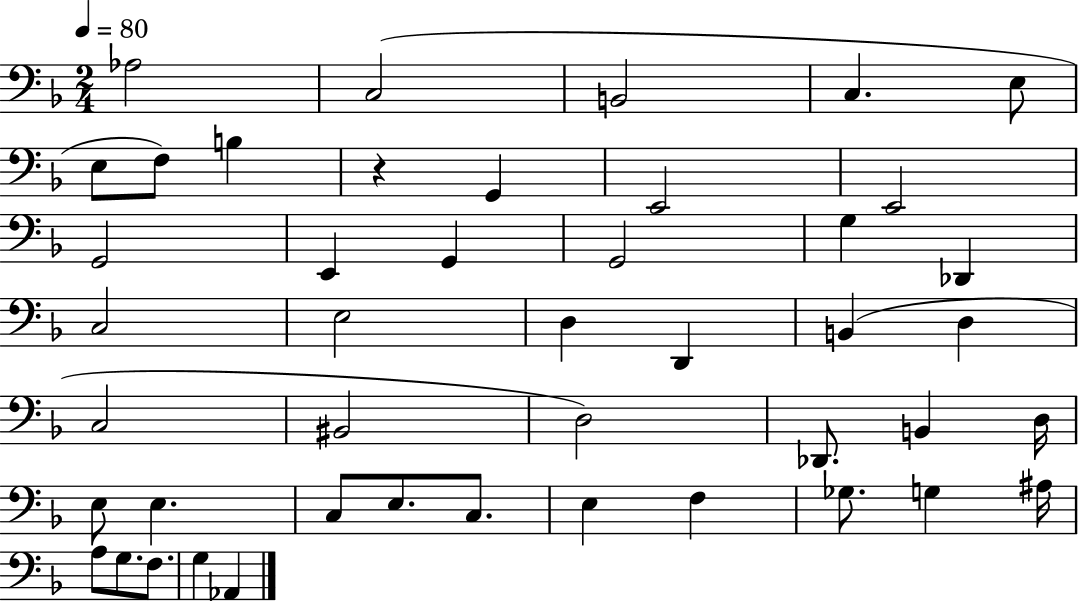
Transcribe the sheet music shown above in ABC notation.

X:1
T:
M:2/4
L:1/8
Q:1/4=80
K:F clef=bass
_A,4 | (C,4 | =B,,4 | C,3 E, |
E, F,) =B,2 | z2 G,,2 | E,,4 | E,,4 |
G,,4 | E,,2 G,,2 | G,,4 | G,2 _D,,2 |
C,4 | E,4 | D,2 D,,2 | (=B,,2 D,2 |
C,4 | ^B,,4 | D,4) | _D,,3/2 =B,,2 =D,/2 |
E, E,3 | C, E,3/2 C,3/2 | E,2 F,2 | _G,3/2 =G,2 ^A,/2 |
A, G,3/2 F,3/2 | G,2 _A,,2 |]